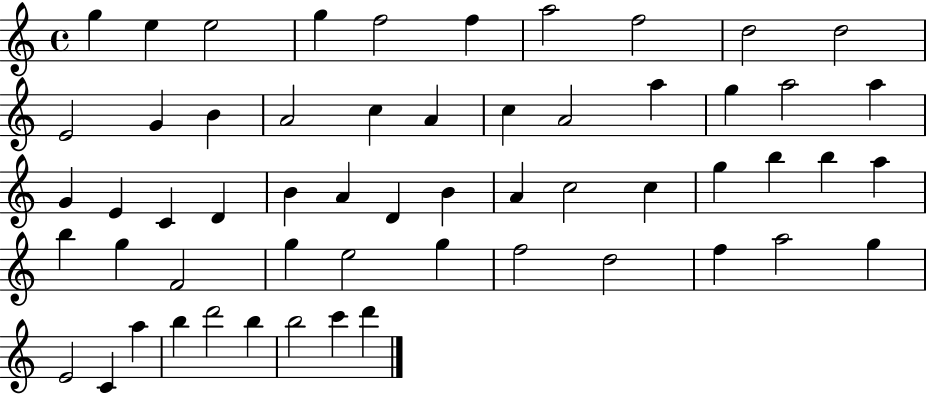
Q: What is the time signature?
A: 4/4